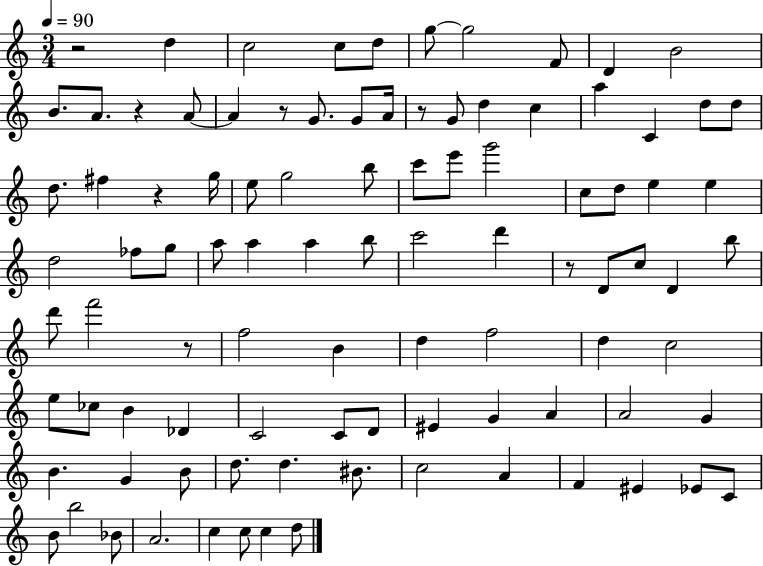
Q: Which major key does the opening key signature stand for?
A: C major